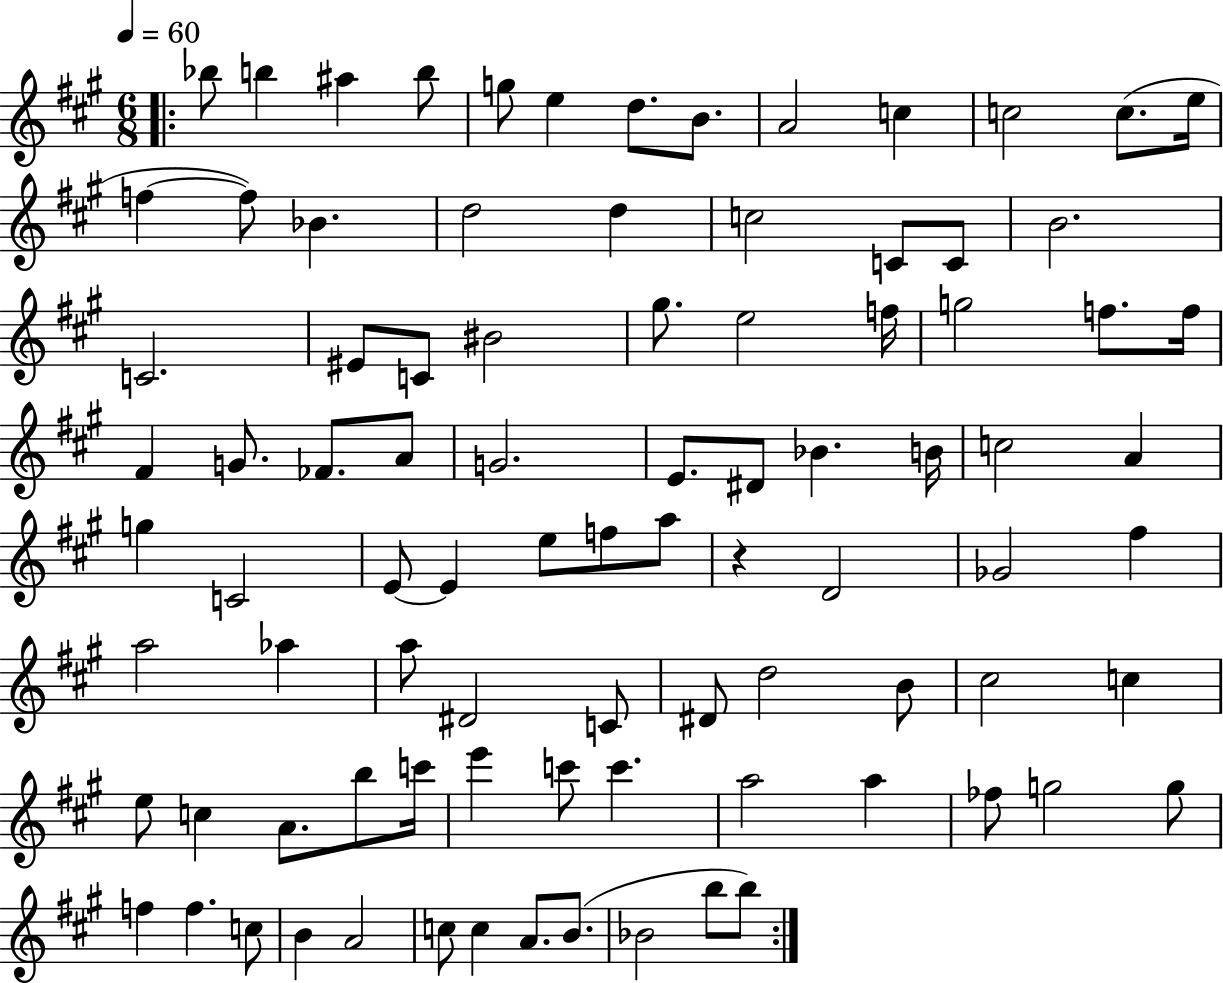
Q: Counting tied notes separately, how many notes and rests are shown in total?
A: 89